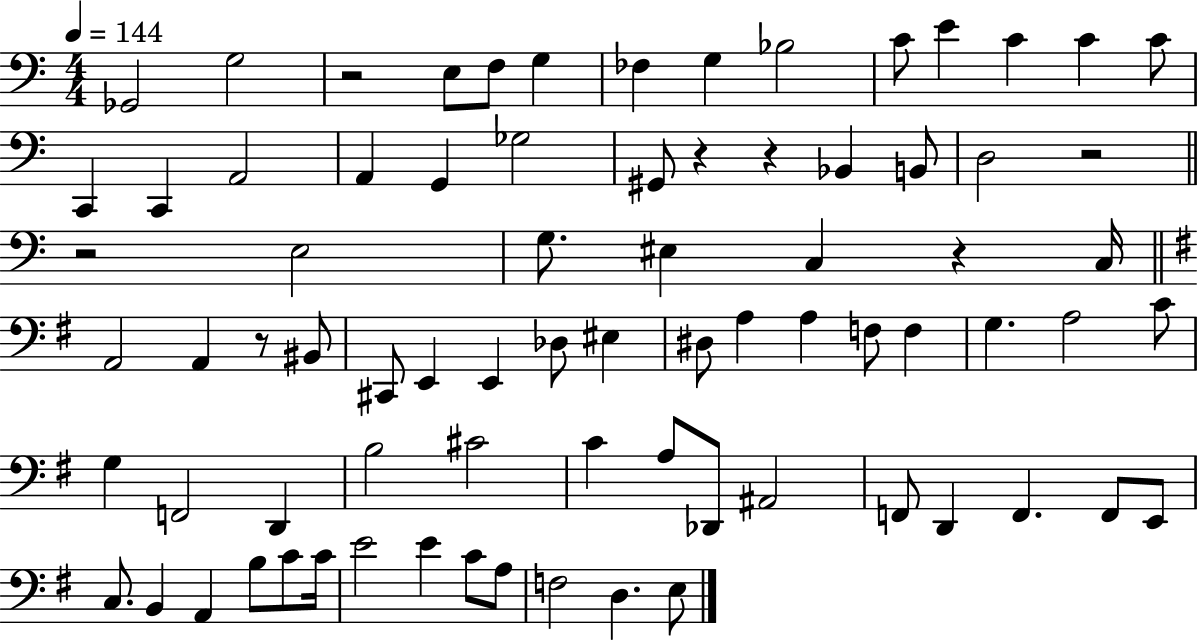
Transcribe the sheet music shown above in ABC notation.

X:1
T:
M:4/4
L:1/8
Q:1/4=144
K:C clef=bass
_G,,4 =G,4 | z4 E, F, G,2 | _F,2 G,2 _B,4 | C E2 C2 C2 C |
C,,2 C,,2 A,,4 | A,,2 G,,2 _G,4 | ^G,, z2 z2 _B,,2 =B,, | D,4 z4 ||
K:C clef=bass
z4 E,4 | G,3/2 ^E,2 C,2 z2 C,/2 ||
K:G clef=bass
A,,4 A,,2 z ^B,, | ^C,, E,,2 E,,2 _D, ^E,2 | ^D, A,2 A,2 =F, =F,2 | G,3 A,4 C |
G,2 =F,,4 D,,2 | B,4 ^C4 | C2 A, _D,, ^A,,4 | =F,, D,,2 =F,,3 =F,, E,, |
C,3/2 B,,2 A,,2 B, C C/2 | E4 E2 C A, | =F,4 D,3 E, |]